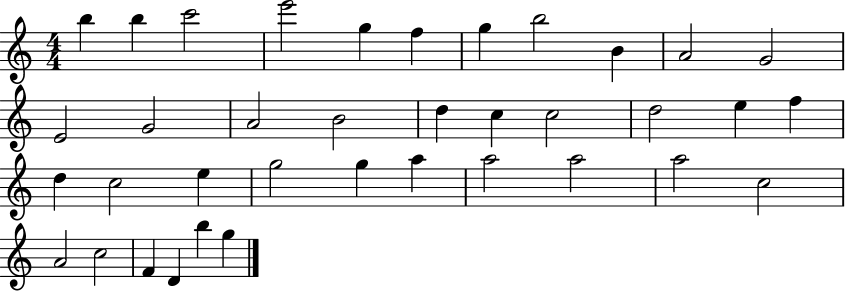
{
  \clef treble
  \numericTimeSignature
  \time 4/4
  \key c \major
  b''4 b''4 c'''2 | e'''2 g''4 f''4 | g''4 b''2 b'4 | a'2 g'2 | \break e'2 g'2 | a'2 b'2 | d''4 c''4 c''2 | d''2 e''4 f''4 | \break d''4 c''2 e''4 | g''2 g''4 a''4 | a''2 a''2 | a''2 c''2 | \break a'2 c''2 | f'4 d'4 b''4 g''4 | \bar "|."
}